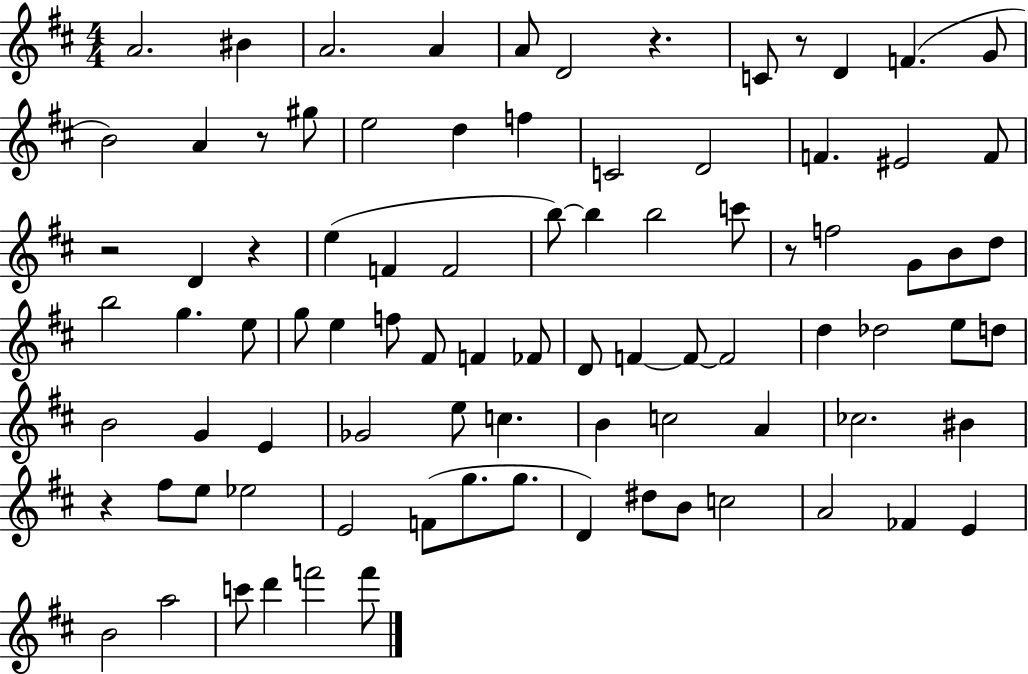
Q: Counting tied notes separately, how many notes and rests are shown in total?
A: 88